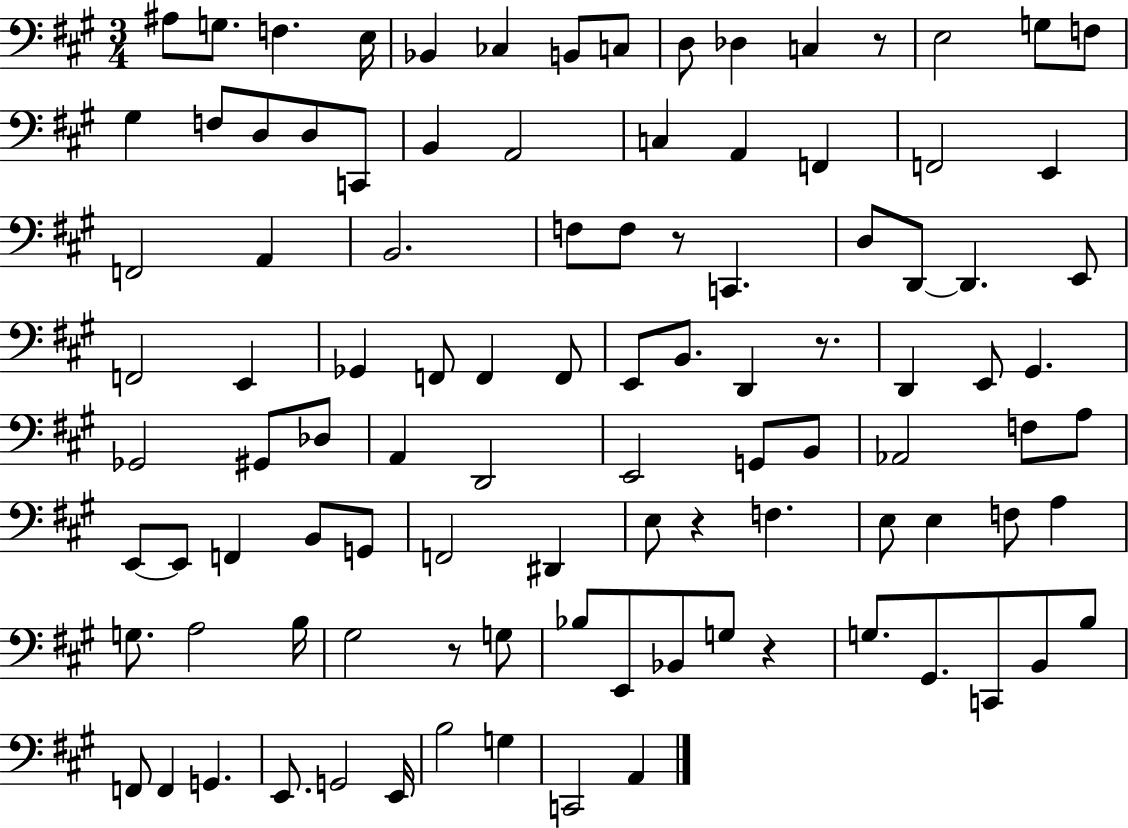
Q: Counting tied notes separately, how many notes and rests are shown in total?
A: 102